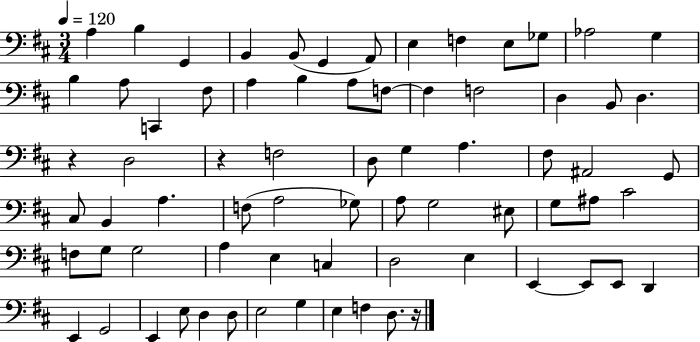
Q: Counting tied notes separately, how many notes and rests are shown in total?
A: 72